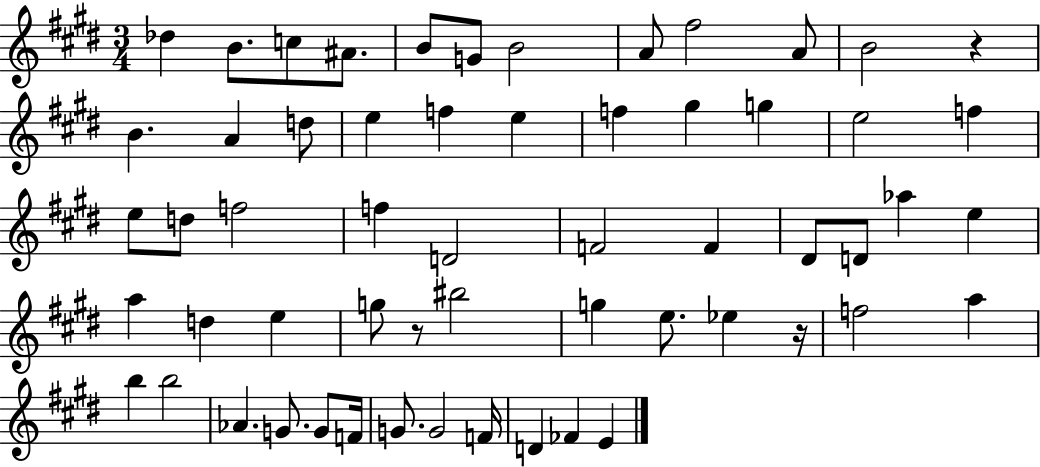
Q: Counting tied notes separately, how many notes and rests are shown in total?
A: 58